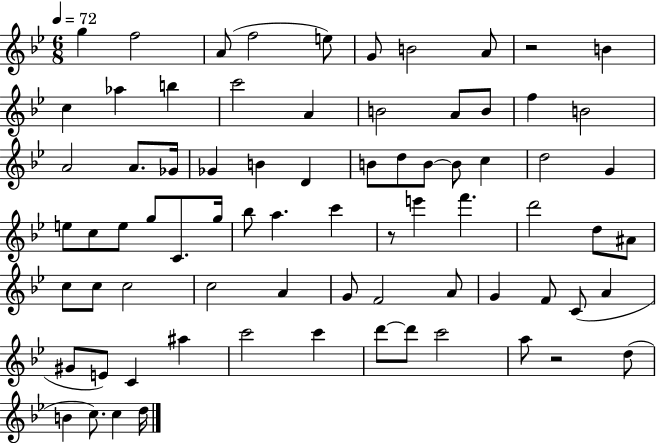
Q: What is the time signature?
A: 6/8